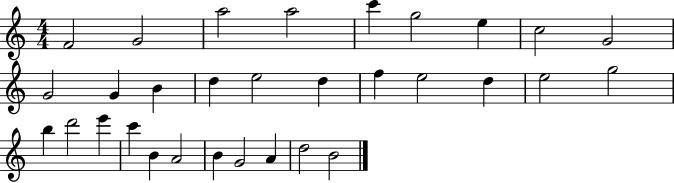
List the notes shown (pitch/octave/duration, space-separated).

F4/h G4/h A5/h A5/h C6/q G5/h E5/q C5/h G4/h G4/h G4/q B4/q D5/q E5/h D5/q F5/q E5/h D5/q E5/h G5/h B5/q D6/h E6/q C6/q B4/q A4/h B4/q G4/h A4/q D5/h B4/h